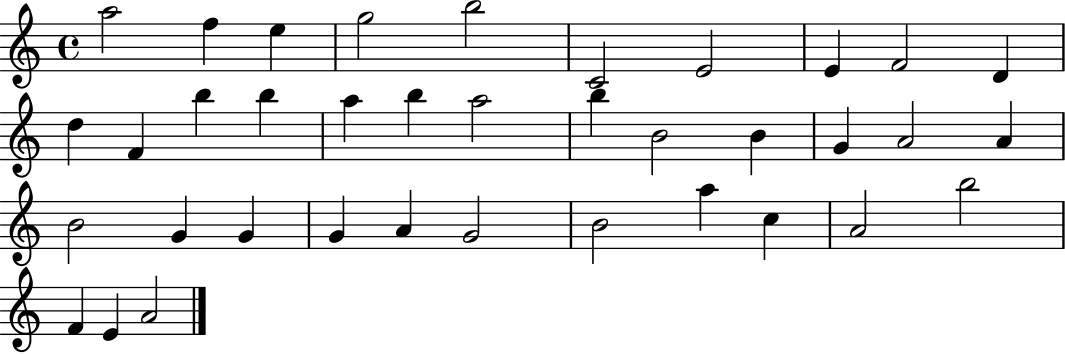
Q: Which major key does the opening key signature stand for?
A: C major